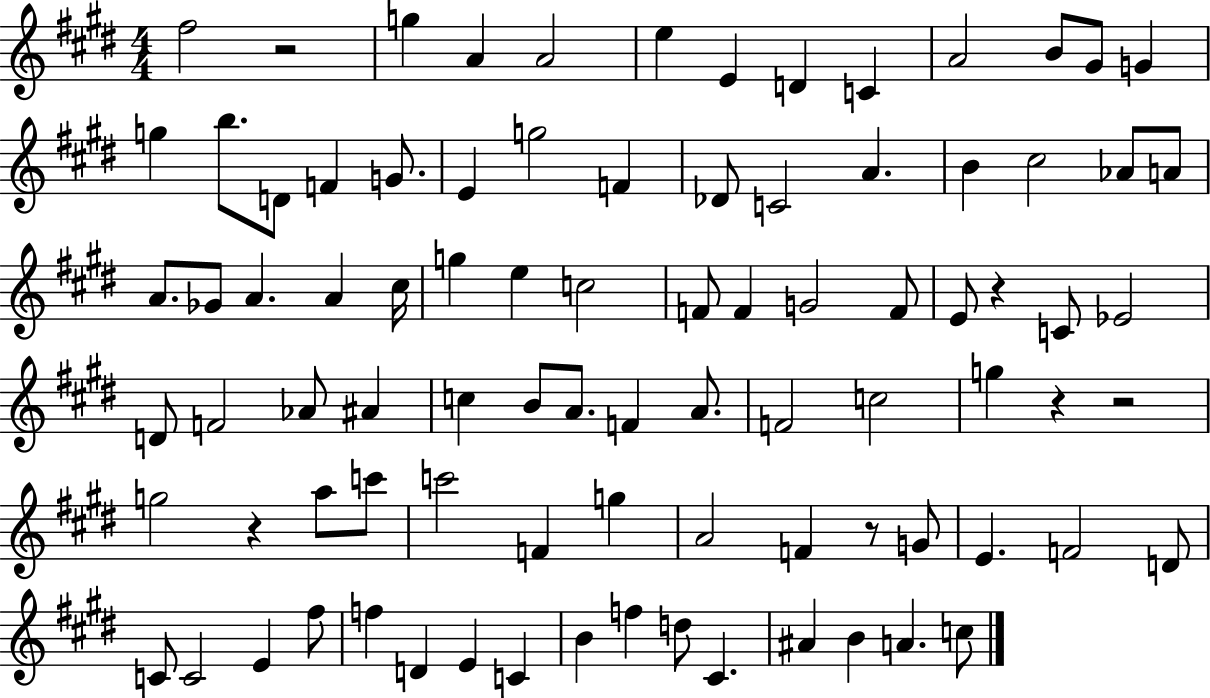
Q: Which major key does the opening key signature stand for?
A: E major